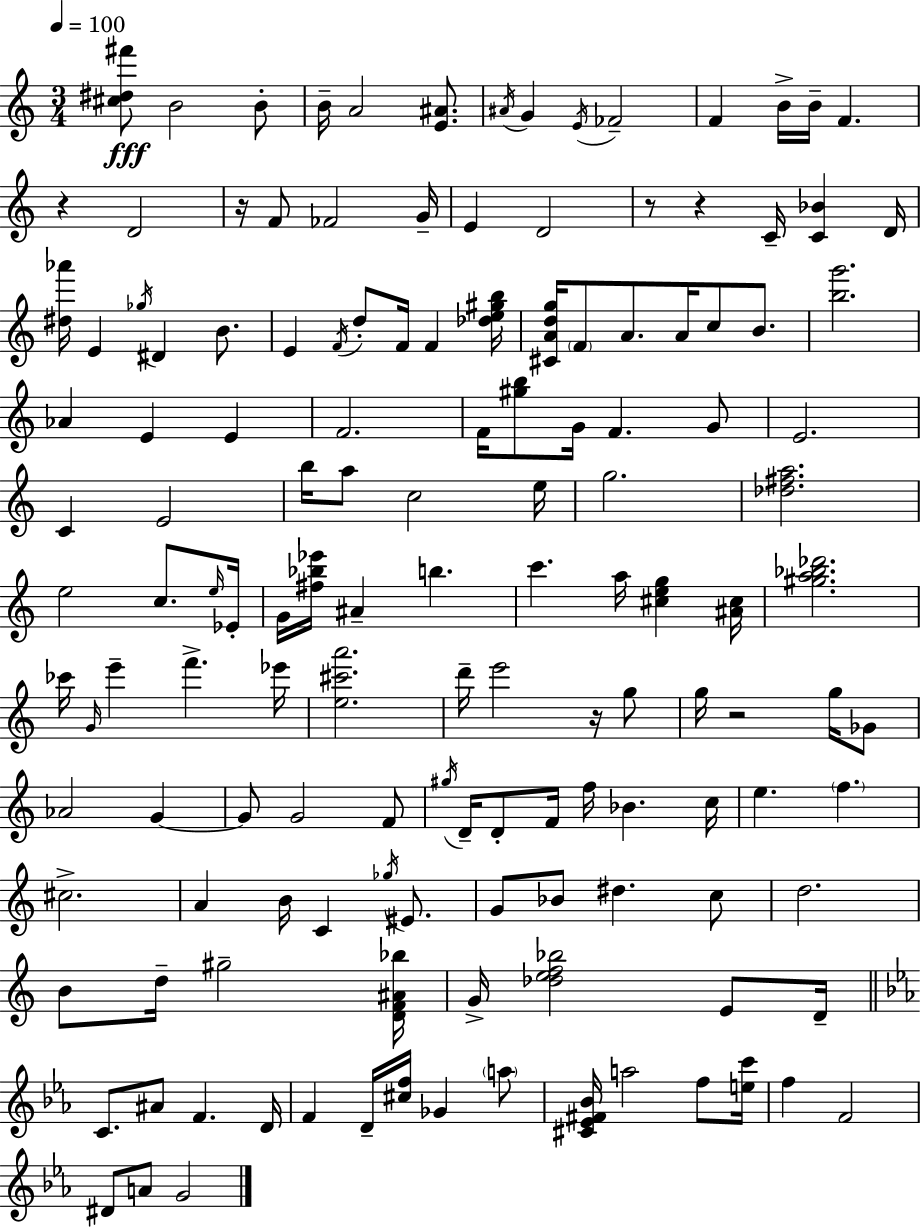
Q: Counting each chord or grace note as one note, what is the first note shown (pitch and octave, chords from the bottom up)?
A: [C#5,D#5,F#6]